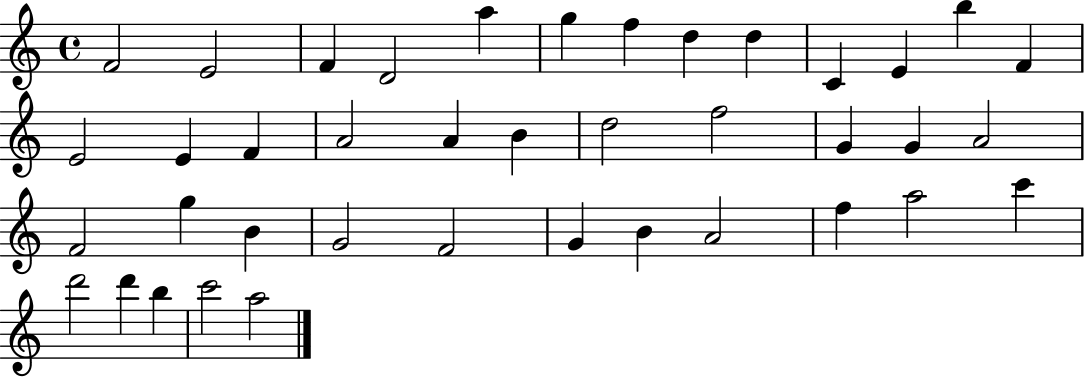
X:1
T:
M:C
L:1/8
K:C
F4 E4 | F2 D4 a2 | g2 f2 d2 d2 | C2 E2 b2 F2 |
E4 E2 F2 | A4 A2 B2 | d4 f4 | G2 G2 A4 |
F4 g2 B2 | G4 F4 | G2 B2 A4 | f2 a4 c'2 |
d'4 d'2 b2 | c'4 a4 |]